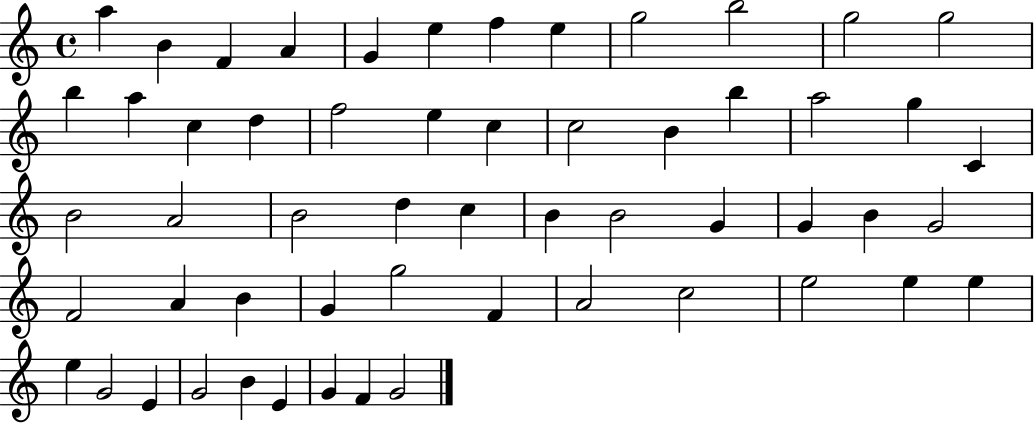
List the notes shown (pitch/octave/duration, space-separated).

A5/q B4/q F4/q A4/q G4/q E5/q F5/q E5/q G5/h B5/h G5/h G5/h B5/q A5/q C5/q D5/q F5/h E5/q C5/q C5/h B4/q B5/q A5/h G5/q C4/q B4/h A4/h B4/h D5/q C5/q B4/q B4/h G4/q G4/q B4/q G4/h F4/h A4/q B4/q G4/q G5/h F4/q A4/h C5/h E5/h E5/q E5/q E5/q G4/h E4/q G4/h B4/q E4/q G4/q F4/q G4/h